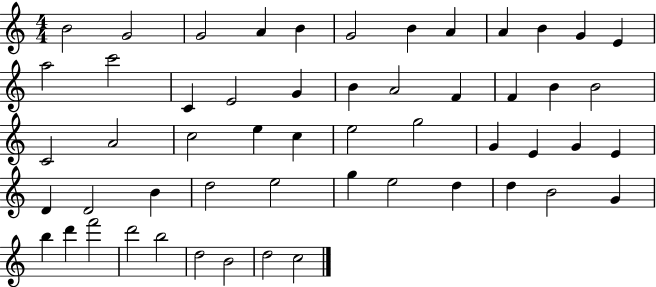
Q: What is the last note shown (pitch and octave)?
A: C5